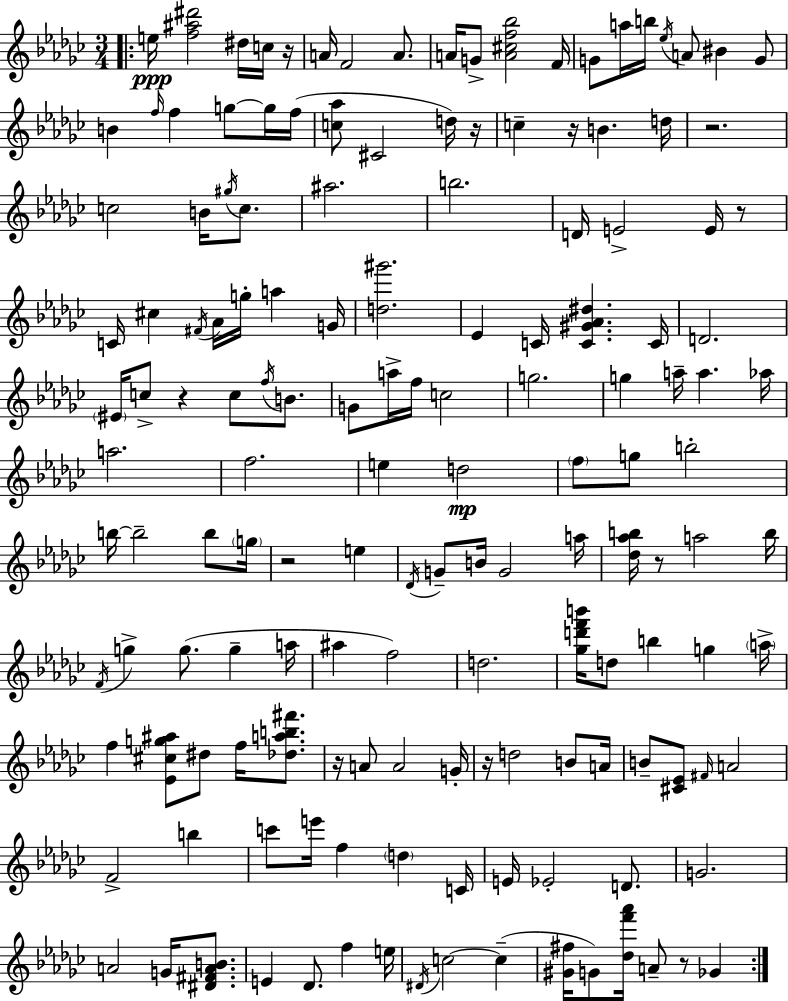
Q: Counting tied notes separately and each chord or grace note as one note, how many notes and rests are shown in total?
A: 151